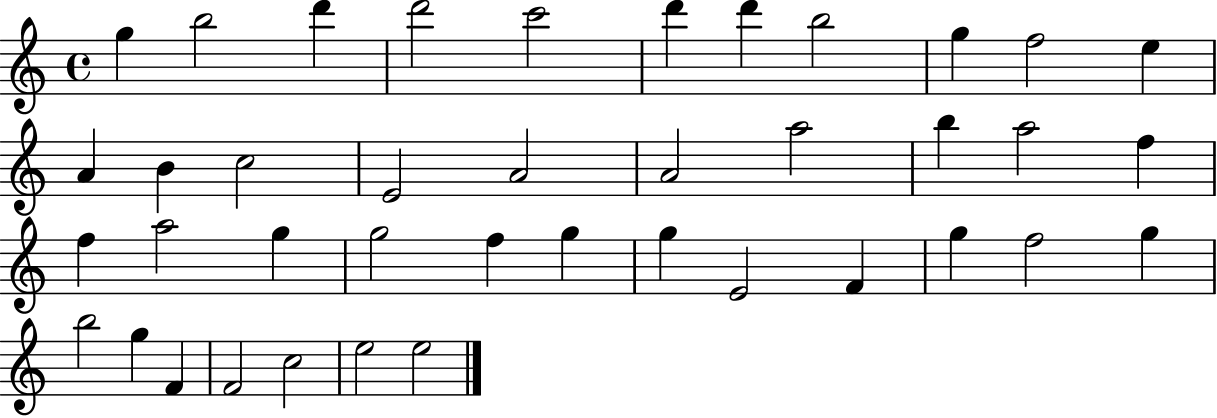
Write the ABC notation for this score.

X:1
T:
M:C
L:1/8
K:C
g2 b4 d'2 | d'4 c'4 | d'2 d'2 b4 | g2 f4 e2 |
A2 B2 c4 | E4 A4 | A4 a4 | b2 a4 f2 |
f2 a4 g2 | g4 f2 g2 | g2 E4 F2 | g2 f4 g2 |
b4 g2 F2 | F4 c4 | e4 e4 |]